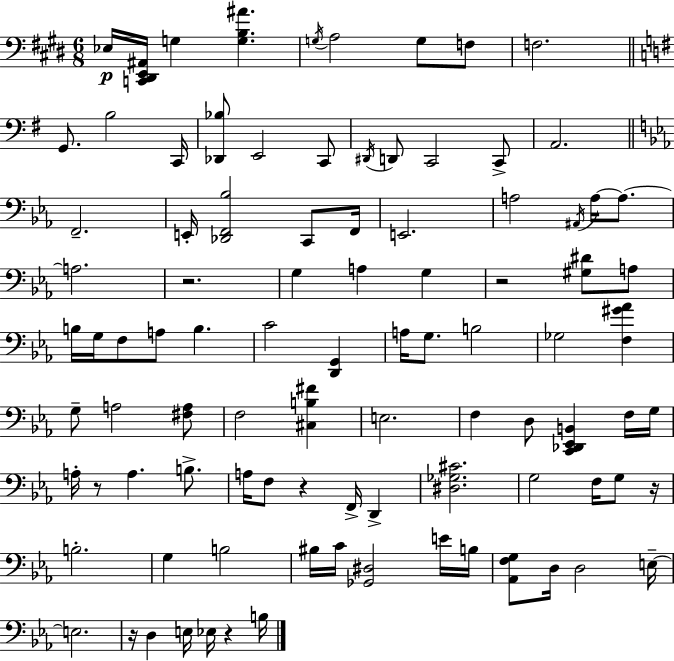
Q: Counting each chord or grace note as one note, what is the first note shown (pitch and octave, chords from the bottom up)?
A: Eb3